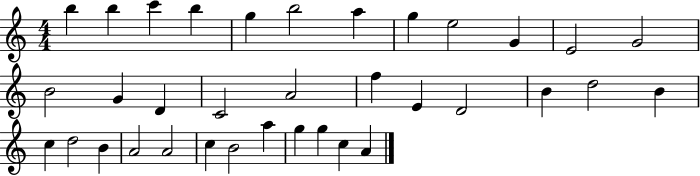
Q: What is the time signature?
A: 4/4